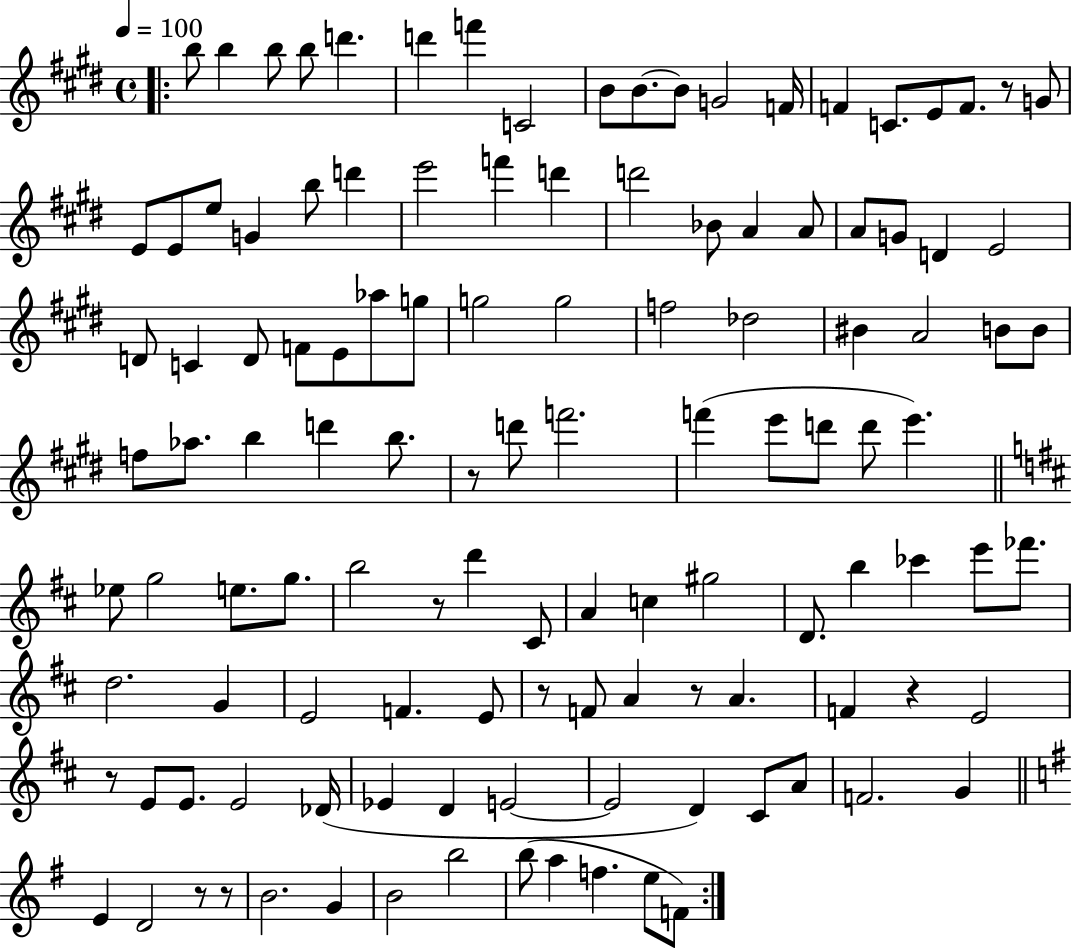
X:1
T:
M:C
L:1/8
Q:1/4=100
K:E
|: b b2 b b =d'3 | =d'2 =f'2 =C4 | B B3/2- B =G4 =F/2 | =F2 =C3/2 E =F3/2 z =G |
E E e =G2 b =d'2 | e'4 =f'2 =d'2 | =d'4 _B A2 A | A =G =D2 E4 |
=D =C2 =D =F E _a =g | =g4 =g4 | =f4 _d4 | ^B2 A4 =B =B |
=f _a3/2 b2 =d'2 b3/2 | z =d' =f'6 | (=f'2 e' =d' =d' e'3) ||
K:Bm
_e g4 =e3/2 g3/2 | b4 z d'2 C | A2 =c2 ^g4 | D3/2 b2 _c'2 e' _f'3/2 |
d6 G2 | E4 =F3 E | z =F A2 z A3 | =F2 z2 E4 |
z E E3/2 E4 (_D/2 | _E2 D2 =E4- | E4 D2) C A | =F6 G2 ||
K:G
E2 D4 z z | B6 G2 | B4 b4 | (b a2 =f3 e =F) :|